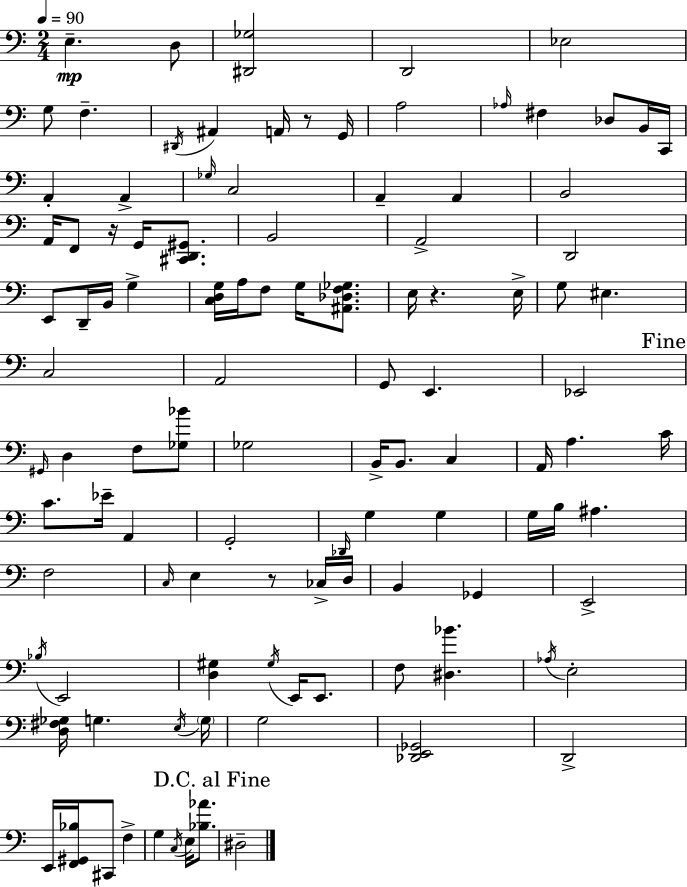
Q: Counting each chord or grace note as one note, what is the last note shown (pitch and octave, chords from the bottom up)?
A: D#3